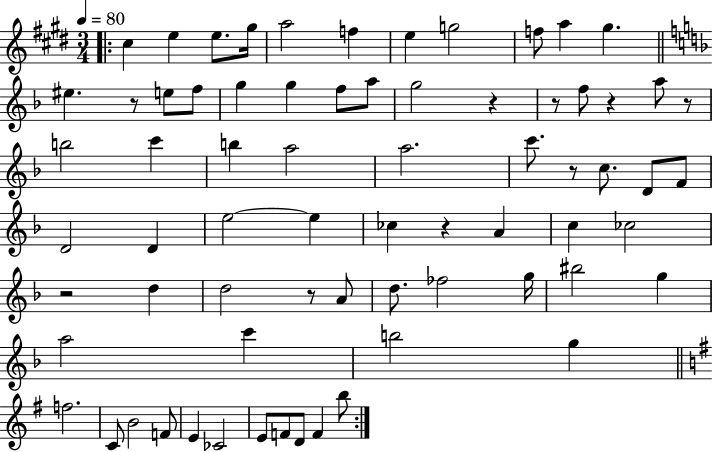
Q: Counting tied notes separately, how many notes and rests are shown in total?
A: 70